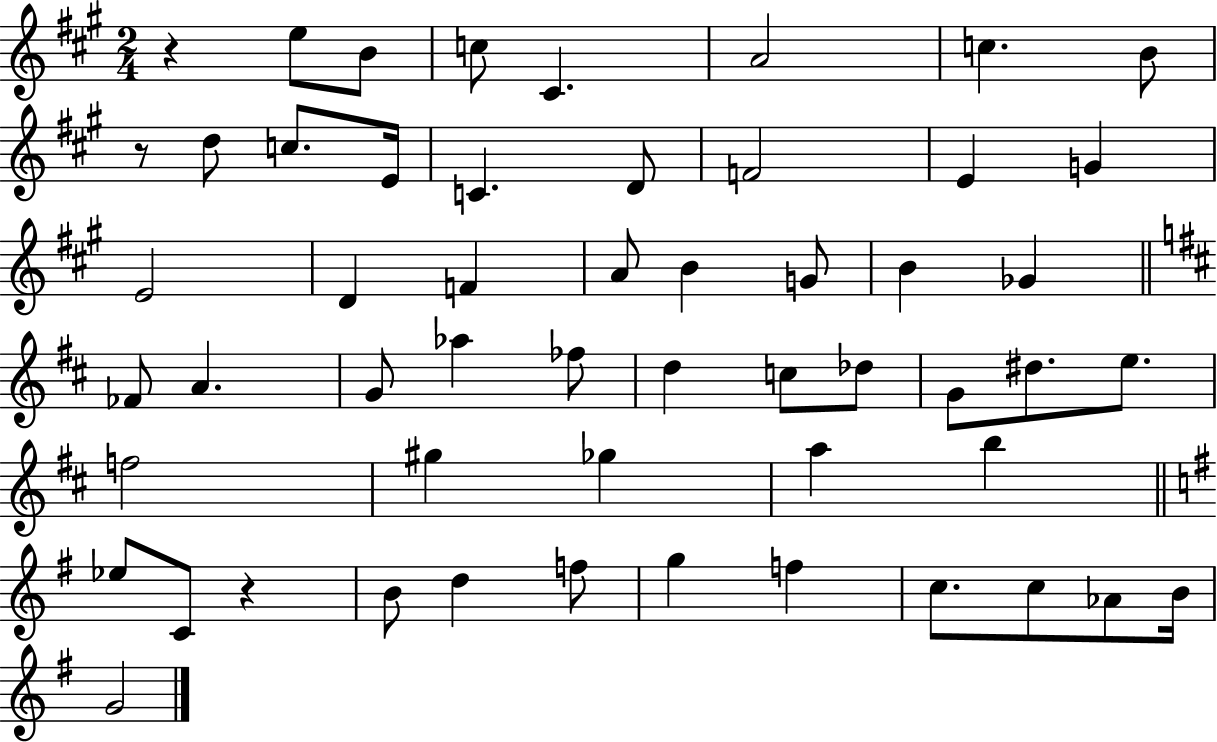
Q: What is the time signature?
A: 2/4